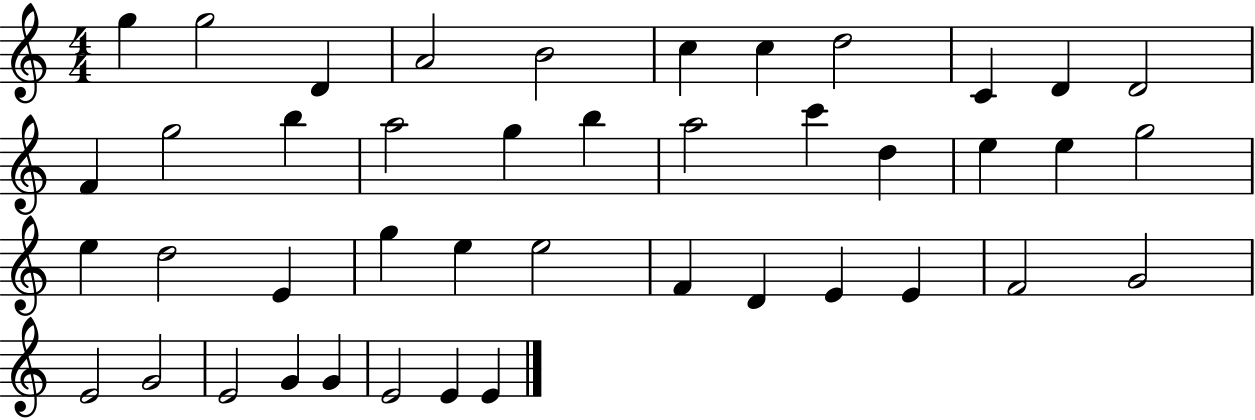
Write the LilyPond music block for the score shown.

{
  \clef treble
  \numericTimeSignature
  \time 4/4
  \key c \major
  g''4 g''2 d'4 | a'2 b'2 | c''4 c''4 d''2 | c'4 d'4 d'2 | \break f'4 g''2 b''4 | a''2 g''4 b''4 | a''2 c'''4 d''4 | e''4 e''4 g''2 | \break e''4 d''2 e'4 | g''4 e''4 e''2 | f'4 d'4 e'4 e'4 | f'2 g'2 | \break e'2 g'2 | e'2 g'4 g'4 | e'2 e'4 e'4 | \bar "|."
}